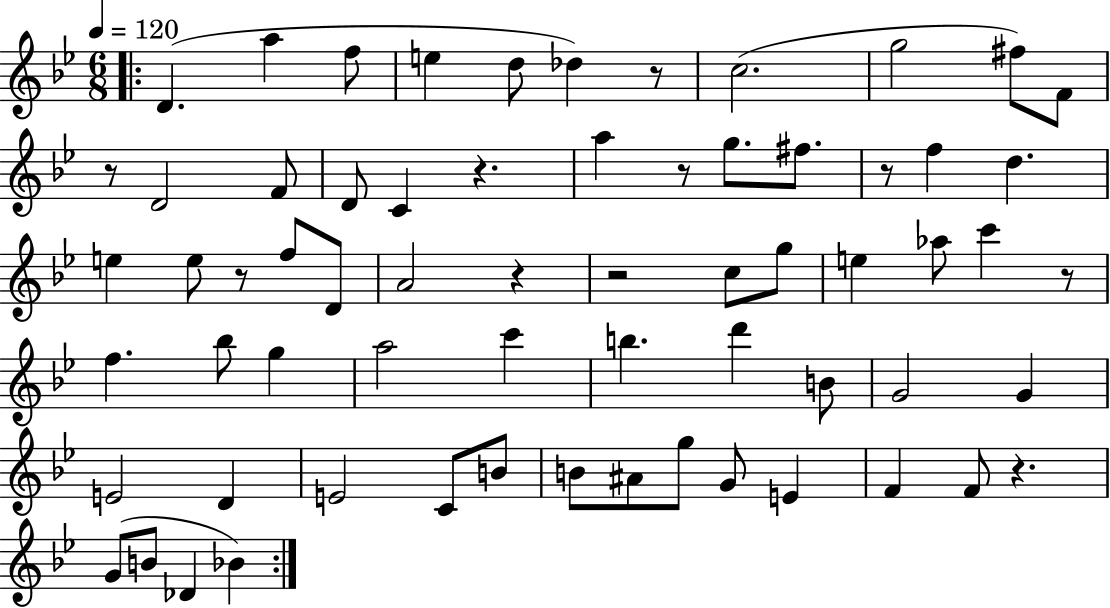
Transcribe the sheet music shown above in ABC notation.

X:1
T:
M:6/8
L:1/8
Q:1/4=120
K:Bb
|: (D3 a2 f | =e2 d _d2) z | (c6 | g4 ^f) =F |
z D4 F | D C2 z3 | a2 z g3/2 ^f3/2 | z f2 d3 |
=e2 =e z f D | A4 z2 | z4 c g | =e2 _a c'2 z |
f3 b g2 | a4 c'2 | =b3 d'2 =B | G4 G2 |
=E4 D2 | =E4 C =B | =B ^A g G =E2 | F2 F z3 |
(G =B _D2 _B2) :|